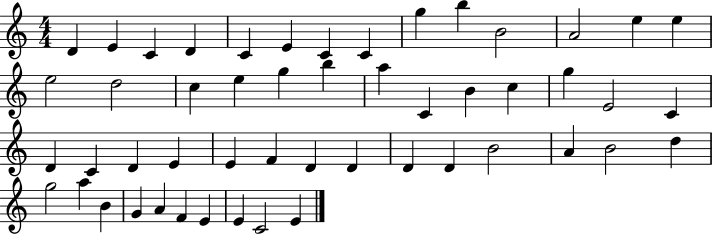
{
  \clef treble
  \numericTimeSignature
  \time 4/4
  \key c \major
  d'4 e'4 c'4 d'4 | c'4 e'4 c'4 c'4 | g''4 b''4 b'2 | a'2 e''4 e''4 | \break e''2 d''2 | c''4 e''4 g''4 b''4 | a''4 c'4 b'4 c''4 | g''4 e'2 c'4 | \break d'4 c'4 d'4 e'4 | e'4 f'4 d'4 d'4 | d'4 d'4 b'2 | a'4 b'2 d''4 | \break g''2 a''4 b'4 | g'4 a'4 f'4 e'4 | e'4 c'2 e'4 | \bar "|."
}